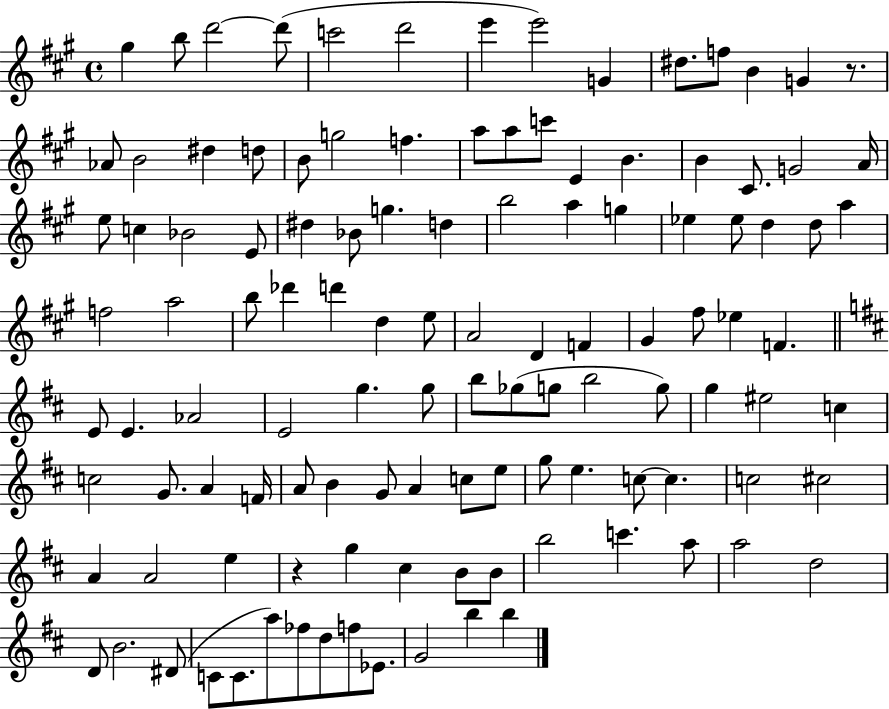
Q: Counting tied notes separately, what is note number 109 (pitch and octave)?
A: D5